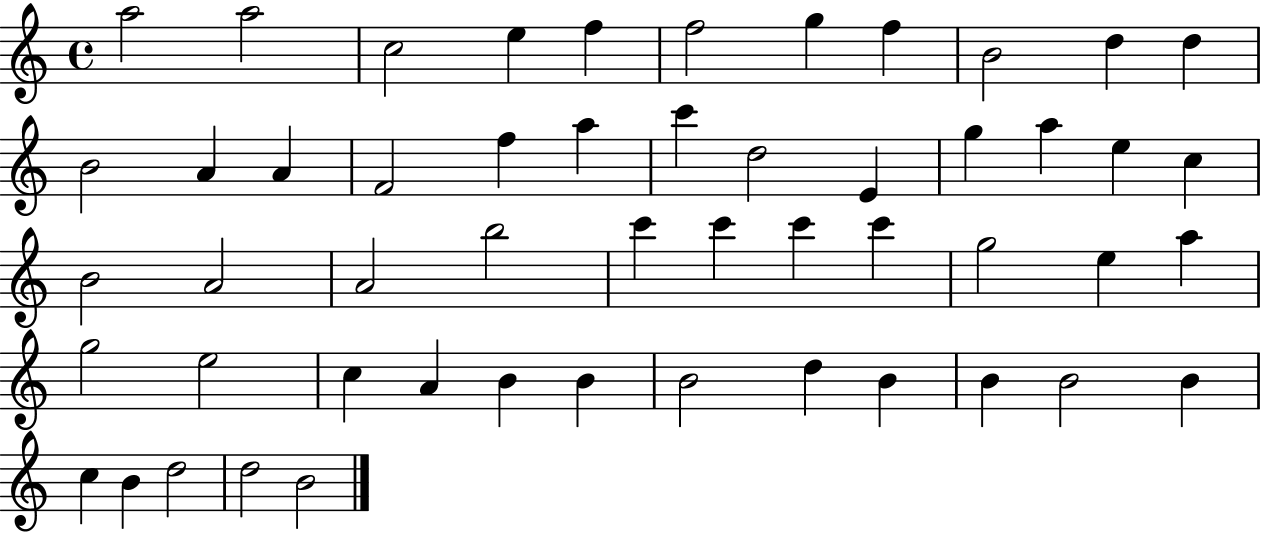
X:1
T:
M:C
L:1/8
K:C
a4 a4 | c4 e2 f2 | f4 g2 f2 | B4 d2 d2 |
B4 A2 A2 | F4 f2 a2 | c'2 d4 E2 | g2 a2 e2 c2 |
B4 A4 | A4 b4 | c'2 c'2 c'2 c'2 | g4 e2 a2 |
g4 e4 | c2 A2 B2 B2 | B4 d2 B2 | B2 B4 B2 |
c2 B2 d4 | d4 B4 |]